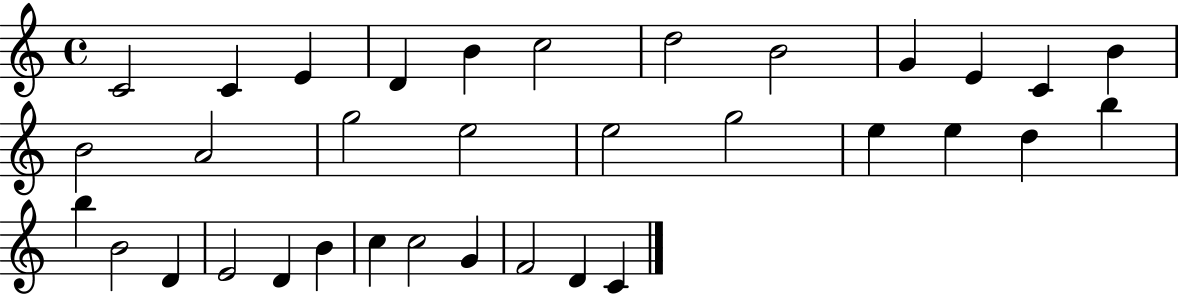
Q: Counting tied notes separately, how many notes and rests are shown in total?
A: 34